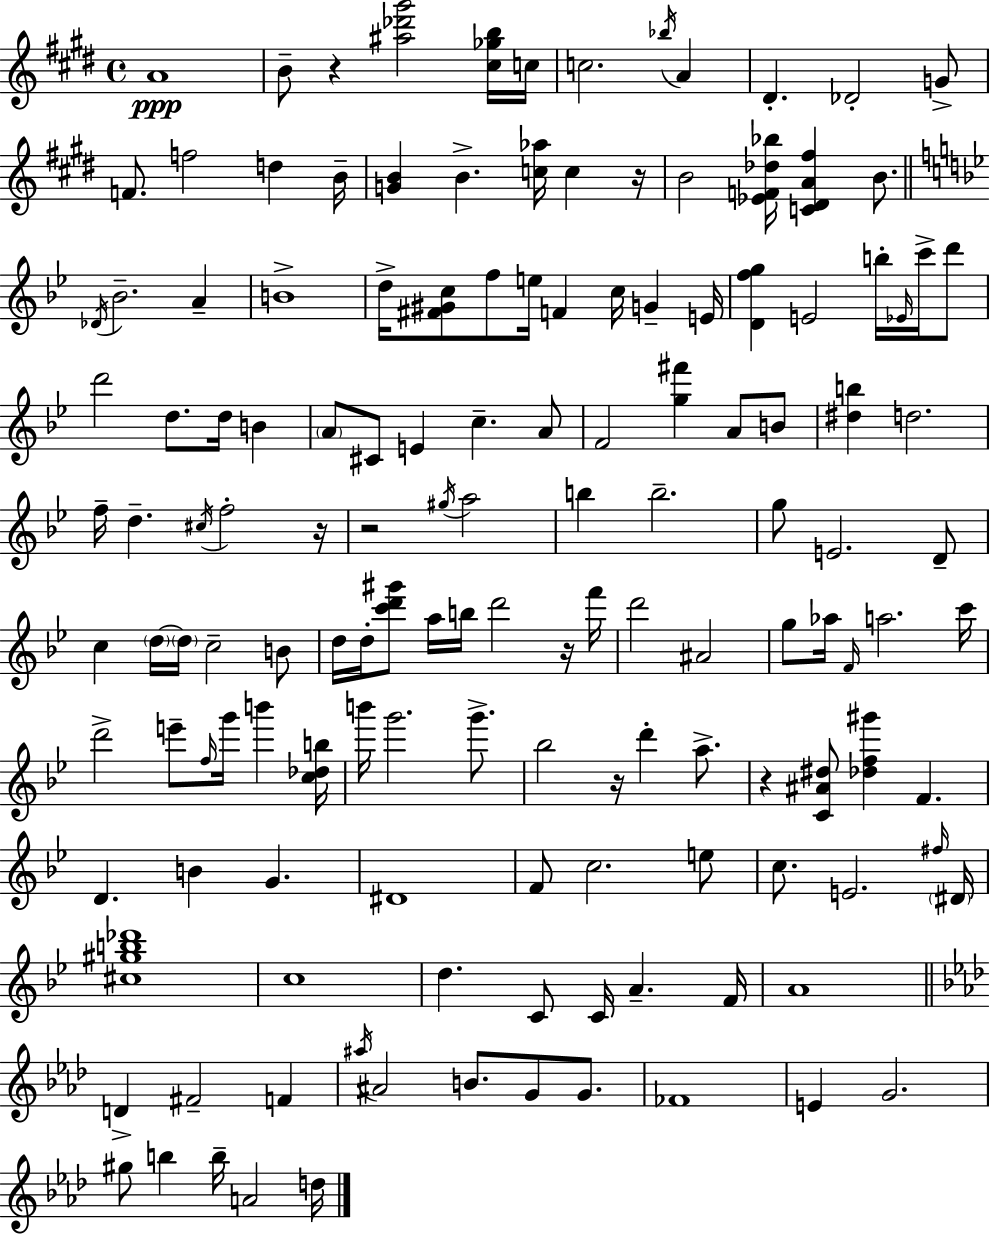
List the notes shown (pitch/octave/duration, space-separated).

A4/w B4/e R/q [A#5,Db6,G#6]/h [C#5,Gb5,B5]/s C5/s C5/h. {Bb5/s} A4/q D#4/q. Db4/h G4/e F4/e. F5/h D5/q B4/s [G4,B4]/q B4/q. [C5,Ab5]/s C5/q R/s B4/h [Eb4,F4,Db5,Bb5]/s [C4,D#4,A4,F#5]/q B4/e. {Db4/s} Bb4/h. A4/q B4/w D5/s [F#4,G#4,C5]/e F5/e E5/s F4/q C5/s G4/q E4/s [D4,F5,G5]/q E4/h B5/s {Eb4/s} C6/s D6/e D6/h D5/e. D5/s B4/q A4/e C#4/e E4/q C5/q. A4/e F4/h [G5,F#6]/q A4/e B4/e [D#5,B5]/q D5/h. F5/s D5/q. {C#5/s} F5/h R/s R/h {G#5/s} A5/h B5/q B5/h. G5/e E4/h. D4/e C5/q D5/s D5/s C5/h B4/e D5/s D5/s [C6,D6,G#6]/e A5/s B5/s D6/h R/s F6/s D6/h A#4/h G5/e Ab5/s {F4/s} A5/h. C6/s D6/h E6/e {F5/s} G6/s B6/q [C5,Db5,B5]/s B6/s G6/h. G6/e. Bb5/h R/s D6/q A5/e. R/q [C4,A#4,D#5]/e [Db5,F5,G#6]/q F4/q. D4/q. B4/q G4/q. D#4/w F4/e C5/h. E5/e C5/e. E4/h. {F#5/s} D#4/s [C#5,G#5,B5,Db6]/w C5/w D5/q. C4/e C4/s A4/q. F4/s A4/w D4/q F#4/h F4/q {A#5/s} A#4/h B4/e. G4/e G4/e. Fb4/w E4/q G4/h. G#5/e B5/q B5/s A4/h D5/s